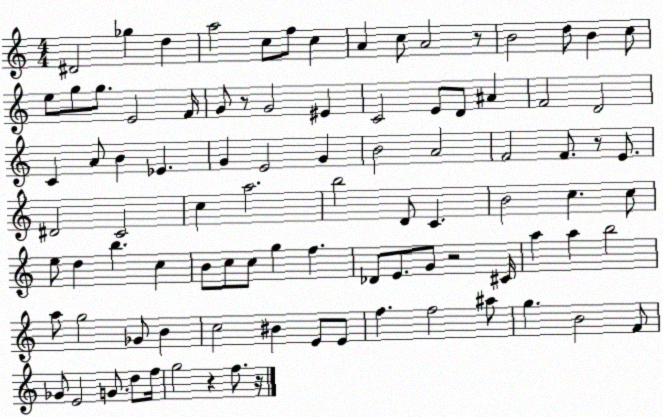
X:1
T:
M:4/4
L:1/8
K:C
^D4 _g2 =d2 | a4 c f c2 | A2 c A4 z | B4 d B2 c |
e g g3/2 E4 F/2 | G z G4 ^E2 | C4 E D ^A2 | F4 D4 |
C2 A B2 _E3 | G2 E4 G2 | B4 A4 | F4 F3/2 z E3/2 |
^D4 C4 | c2 a6 | b4 D C3 | B4 c3 c |
e d2 b3 c2 | B c c g2 f3 | _D E3/2 G z4 ^C/2 | a2 a2 b4 |
a g4 _G B2 | c4 ^B2 E E | f3 f4 ^a | g3 B4 F |
_G E4 =G3/2 d f/2 | g4 z2 f3/2 z/2 |]